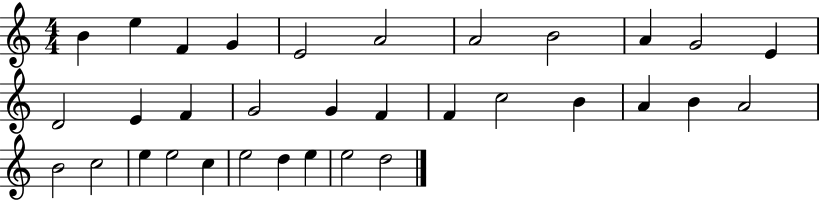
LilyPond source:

{
  \clef treble
  \numericTimeSignature
  \time 4/4
  \key c \major
  b'4 e''4 f'4 g'4 | e'2 a'2 | a'2 b'2 | a'4 g'2 e'4 | \break d'2 e'4 f'4 | g'2 g'4 f'4 | f'4 c''2 b'4 | a'4 b'4 a'2 | \break b'2 c''2 | e''4 e''2 c''4 | e''2 d''4 e''4 | e''2 d''2 | \break \bar "|."
}